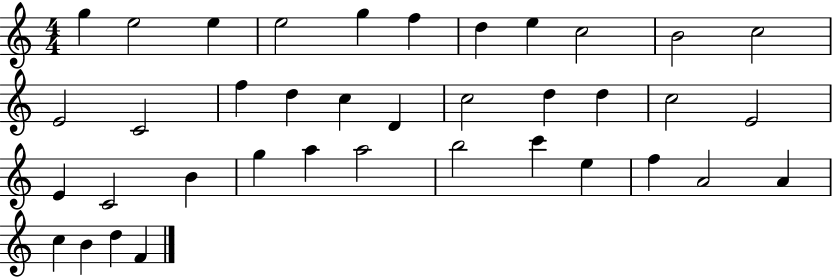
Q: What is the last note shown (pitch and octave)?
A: F4